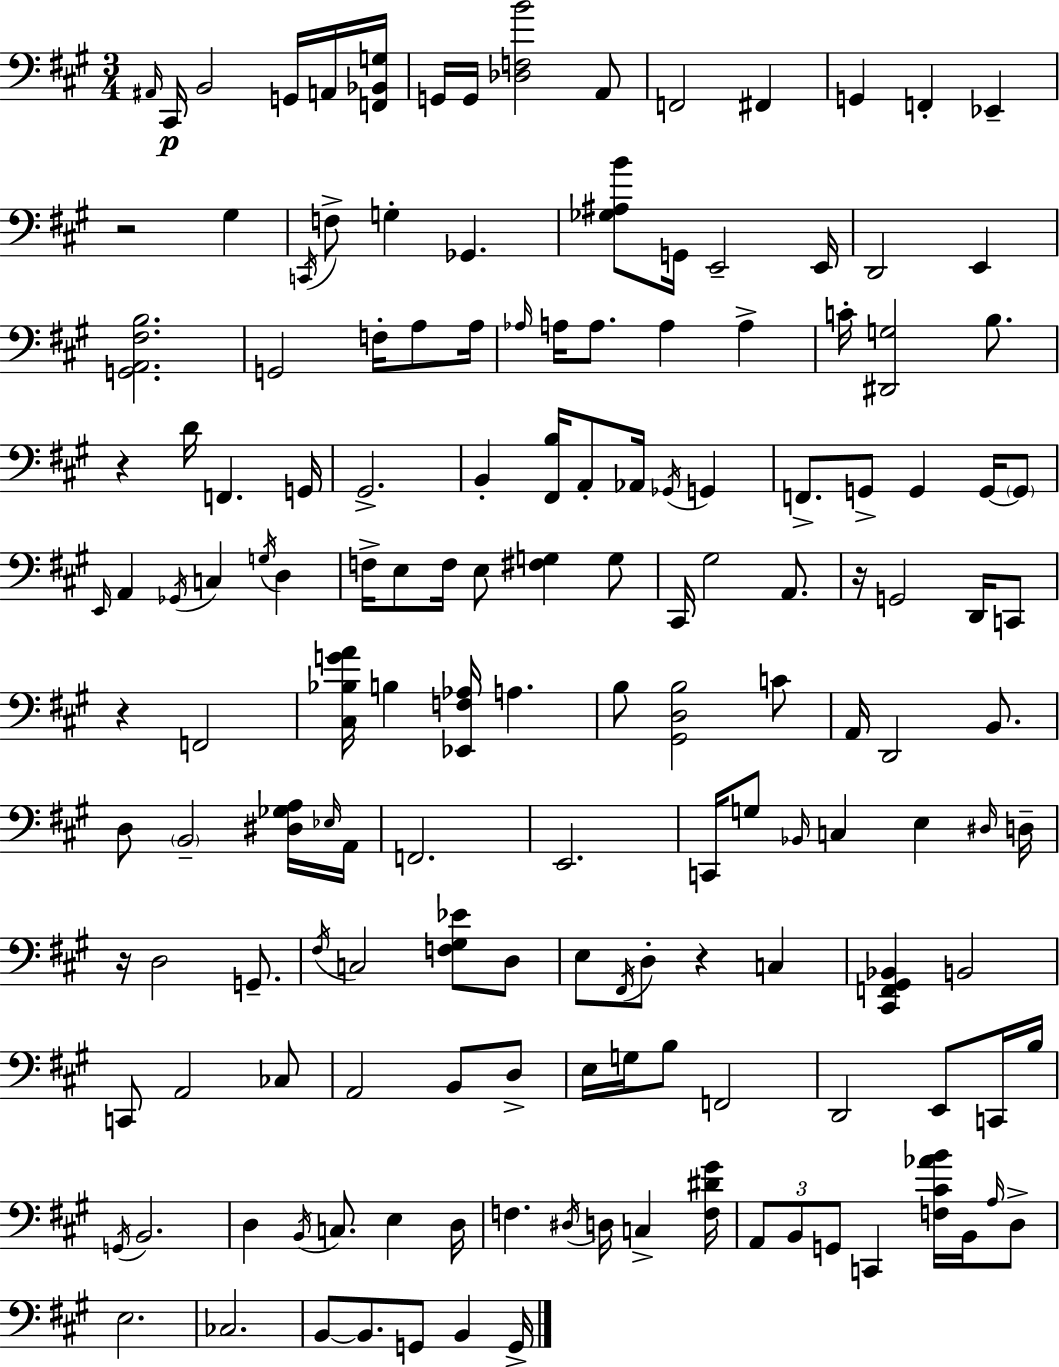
{
  \clef bass
  \numericTimeSignature
  \time 3/4
  \key a \major
  \grace { ais,16 }\p cis,16 b,2 g,16 a,16 <f, bes, g>16 | g,16 g,16 <des f b'>2 a,8 | f,2 fis,4 | g,4 f,4-. ees,4-- | \break r2 gis4 | \acciaccatura { c,16 } f8-> g4-. ges,4. | <ges ais b'>8 g,16 e,2-- e,16 | d,2 e,4 | \break <g, a, fis b>2. | g,2 f16-. a8 a16 | \grace { aes16 } a16 a8. a4 a4-> | c'16-. <dis, g>2 b8. | \break r4 d'16 f,4. g,16 | gis,2.-> | b,4-. <fis, b>16 a,8-. aes,16 \acciaccatura { ges,16 } g,4 | f,8.-> g,8-> g,4 g,16~ \parenthesize g,8 | \break \grace { e,16 } a,4 \acciaccatura { ges,16 } c4 \acciaccatura { g16 } d4 | f16-> e8 f16 e8 <fis g>4 g8 | cis,16 gis2 a,8. | r16 g,2 d,16 c,8 | \break r4 f,2 | <cis bes g' a'>16 b4 <ees, f aes>16 a4. | b8 <gis, d b>2 c'8 | a,16 d,2 b,8. | \break d8 \parenthesize b,2-- <dis ges a>16 \grace { ees16 } a,16 | f,2. | e,2. | c,16 g8 \grace { bes,16 } c4 e4 \grace { dis16 } d16-- | \break r16 d2 g,8.-- | \acciaccatura { fis16 } c2 <f gis ees'>8 d8 | e8 \acciaccatura { fis,16 } d8-. r4 c4 | <cis, f, gis, bes,>4 b,2 | \break c,8 a,2 ces8 | a,2 b,8 d8-> | e16 g16 b8 f,2 | d,2 e,8 c,16 b16 | \break \acciaccatura { g,16 } b,2. | d4 \acciaccatura { b,16 } c8. e4 d16 | f4. \acciaccatura { dis16 } d16 c4-> <f dis' gis'>16 | \tuplet 3/2 { a,8 b,8 g,8 } c,4 <f cis' aes' b'>16 b,16 \grace { a16 } d8-> | \break e2. | ces2. | b,8~ b,8. g,8 b,4 g,16-> | \bar "|."
}